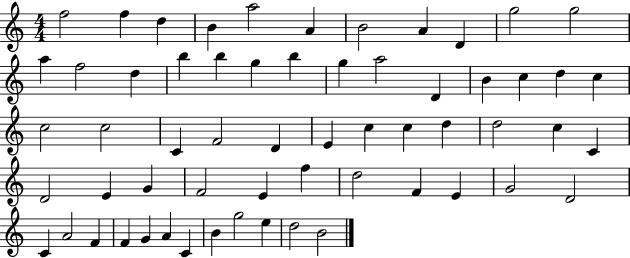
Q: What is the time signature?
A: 4/4